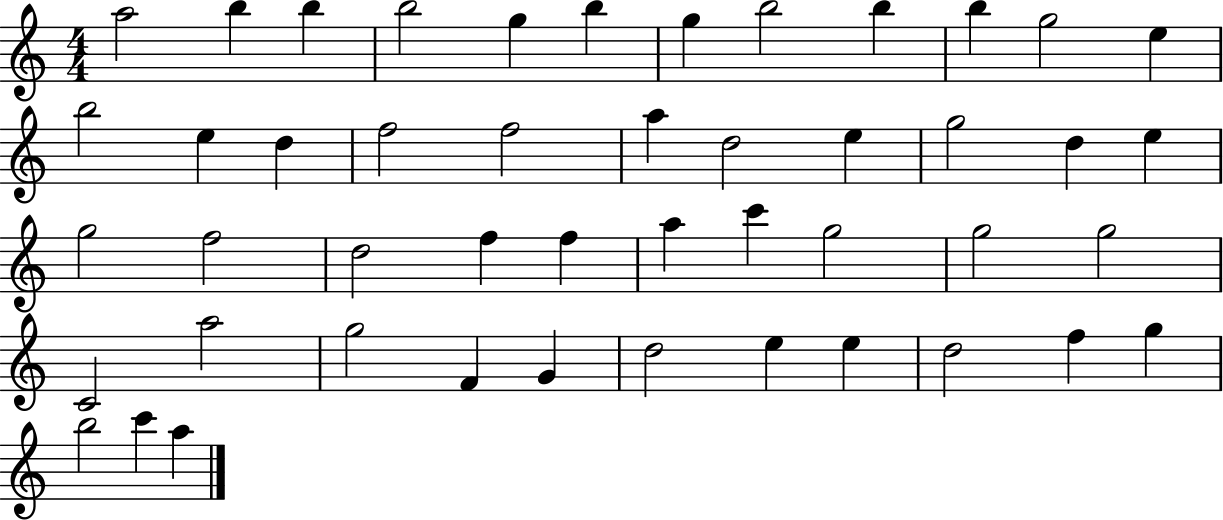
A5/h B5/q B5/q B5/h G5/q B5/q G5/q B5/h B5/q B5/q G5/h E5/q B5/h E5/q D5/q F5/h F5/h A5/q D5/h E5/q G5/h D5/q E5/q G5/h F5/h D5/h F5/q F5/q A5/q C6/q G5/h G5/h G5/h C4/h A5/h G5/h F4/q G4/q D5/h E5/q E5/q D5/h F5/q G5/q B5/h C6/q A5/q